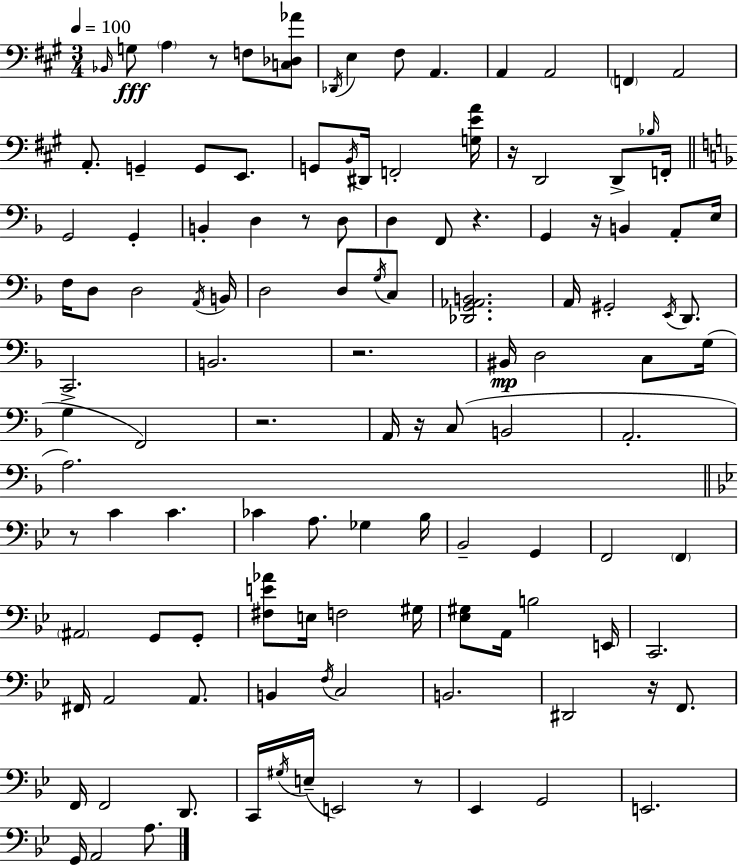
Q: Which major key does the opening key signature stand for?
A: A major